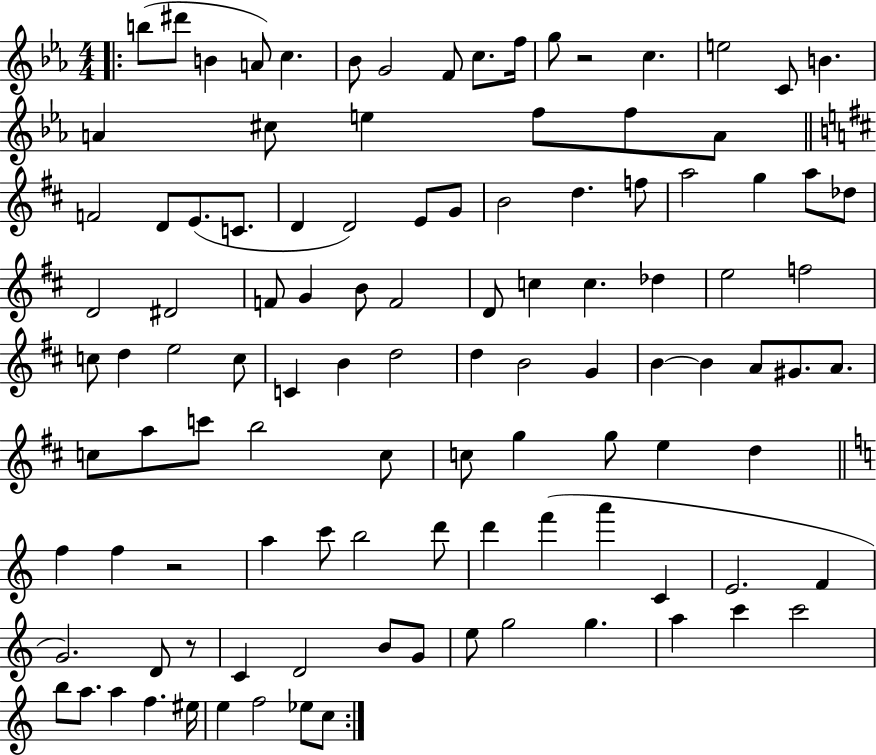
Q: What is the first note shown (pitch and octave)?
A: B5